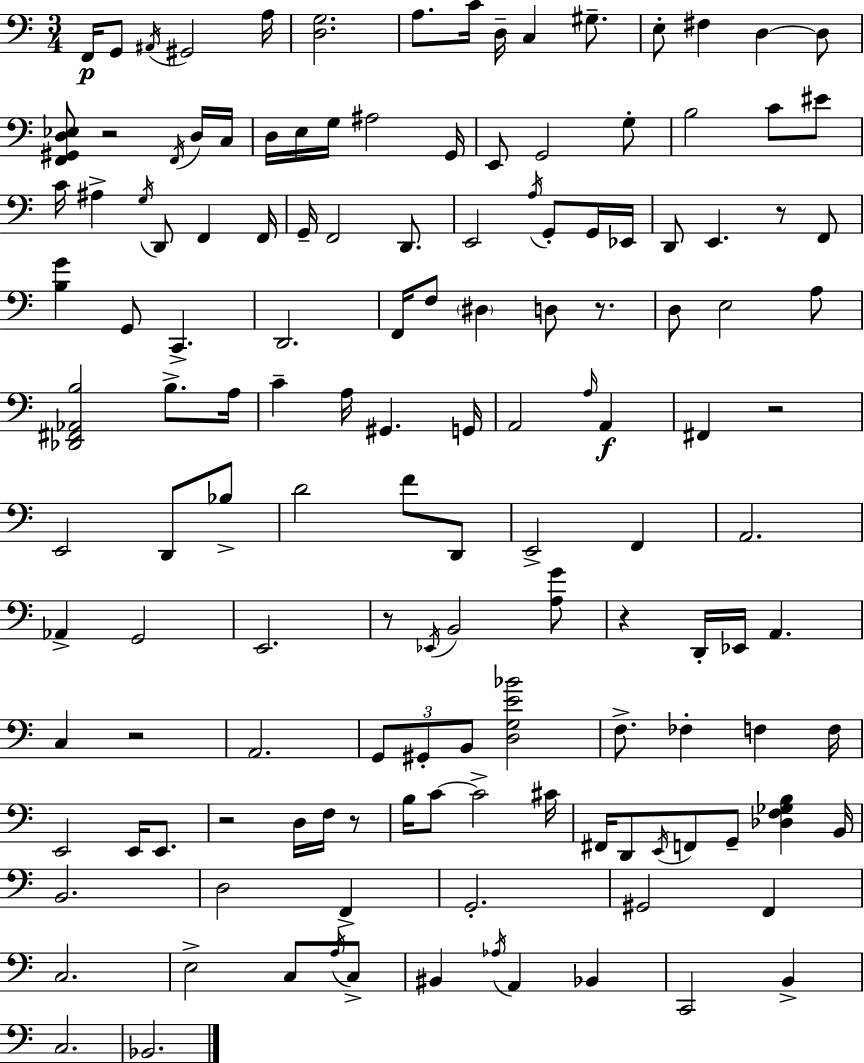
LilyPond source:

{
  \clef bass
  \numericTimeSignature
  \time 3/4
  \key a \minor
  f,16\p g,8 \acciaccatura { ais,16 } gis,2 a16 | <d g>2. | a8. c'16 d16-- c4 gis8.-- | e8-. fis4 d4~ d8 | \break <f, gis, d ees>8 r2 \acciaccatura { f,16 } d16 c16 | d16 e16 g16 ais2 g,16 | e,8 g,2 g8-. | b2 c'8 eis'8 | \break c'16 ais4-> \acciaccatura { g16 } d,8 f,4 f,16 | g,16-- f,2 d,8. | e,2 \acciaccatura { a16 } g,8-. g,16 ees,16 | d,8 e,4. r8 f,8 | \break <b g'>4 g,8 c,4.-> | d,2. | f,16 f8 \parenthesize dis4 d8 r8. | d8 e2 a8 | \break <des, fis, aes, b>2 b8.-> a16 | c'4-- a16 gis,4. g,16 | a,2 \grace { a16 } a,4\f | fis,4 r2 | \break e,2 d,8 bes8-> | d'2 f'8 d,8 | e,2-> f,4 | a,2. | \break aes,4-> g,2 | e,2. | r8 \acciaccatura { ees,16 } b,2 <a g'>8 | r4 d,16-. ees,16 a,4. | \break c4 r2 | a,2. | \tuplet 3/2 { g,8 gis,8-. b,8 } <d g e' bes'>2 | f8.-> fes4-. f4 f16 | \break e,2 e,16 e,8. | r2 d16 f16 r8 | b16 c'8~ c'2-> cis'16 | fis,16 d,8 \acciaccatura { e,16 } f,8 g,8-- <des f ges b>4 b,16 | \break b,2. | d2 f,4-> | g,2.-. | gis,2 f,4 | \break c2. | e2-> c8 \acciaccatura { a16 } c8-> | bis,4 \acciaccatura { aes16 } a,4 bes,4 | c,2 b,4-> | \break c2. | bes,2. | \bar "|."
}